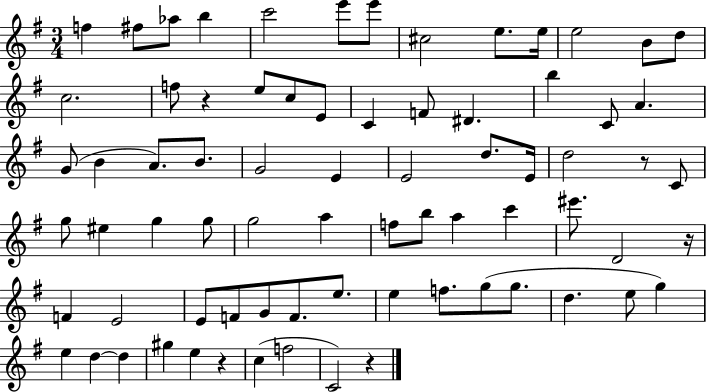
{
  \clef treble
  \numericTimeSignature
  \time 3/4
  \key g \major
  f''4 fis''8 aes''8 b''4 | c'''2 e'''8 e'''8 | cis''2 e''8. e''16 | e''2 b'8 d''8 | \break c''2. | f''8 r4 e''8 c''8 e'8 | c'4 f'8 dis'4. | b''4 c'8 a'4. | \break g'8( b'4 a'8.) b'8. | g'2 e'4 | e'2 d''8. e'16 | d''2 r8 c'8 | \break g''8 eis''4 g''4 g''8 | g''2 a''4 | f''8 b''8 a''4 c'''4 | eis'''8. d'2 r16 | \break f'4 e'2 | e'8 f'8 g'8 f'8. e''8. | e''4 f''8. g''8( g''8. | d''4. e''8 g''4) | \break e''4 d''4~ d''4 | gis''4 e''4 r4 | c''4( f''2 | c'2) r4 | \break \bar "|."
}